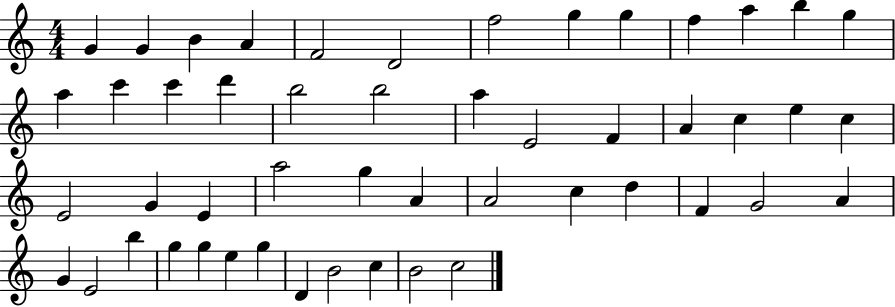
G4/q G4/q B4/q A4/q F4/h D4/h F5/h G5/q G5/q F5/q A5/q B5/q G5/q A5/q C6/q C6/q D6/q B5/h B5/h A5/q E4/h F4/q A4/q C5/q E5/q C5/q E4/h G4/q E4/q A5/h G5/q A4/q A4/h C5/q D5/q F4/q G4/h A4/q G4/q E4/h B5/q G5/q G5/q E5/q G5/q D4/q B4/h C5/q B4/h C5/h